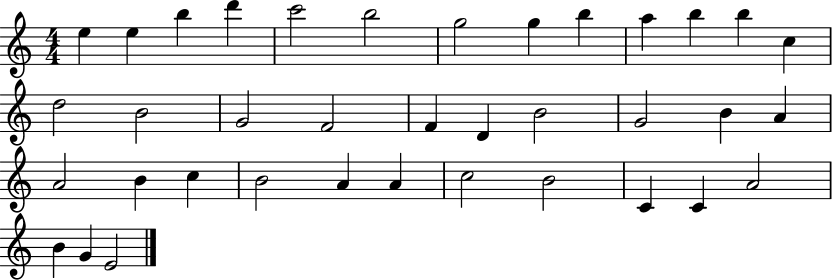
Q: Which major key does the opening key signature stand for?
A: C major